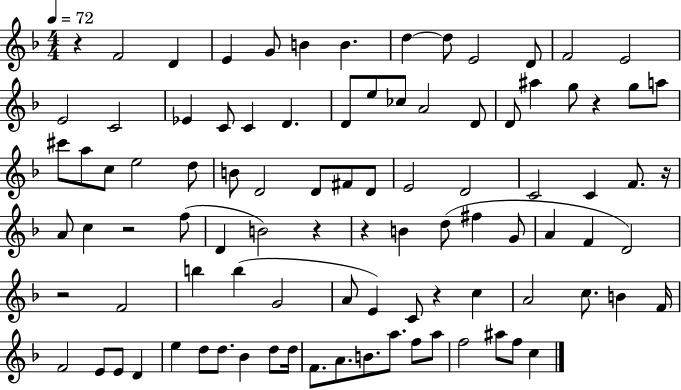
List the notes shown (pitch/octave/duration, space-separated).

R/q F4/h D4/q E4/q G4/e B4/q B4/q. D5/q D5/e E4/h D4/e F4/h E4/h E4/h C4/h Eb4/q C4/e C4/q D4/q. D4/e E5/e Cb5/e A4/h D4/e D4/e A#5/q G5/e R/q G5/e A5/e C#6/e A5/e C5/e E5/h D5/e B4/e D4/h D4/e F#4/e D4/e E4/h D4/h C4/h C4/q F4/e. R/s A4/e C5/q R/h F5/e D4/q B4/h R/q R/q B4/q D5/e F#5/q G4/e A4/q F4/q D4/h R/h F4/h B5/q B5/q G4/h A4/e E4/q C4/e R/q C5/q A4/h C5/e. B4/q F4/s F4/h E4/e E4/e D4/q E5/q D5/e D5/e. Bb4/q D5/e D5/s F4/e. A4/e. B4/e. A5/e. F5/e A5/e F5/h A#5/e F5/e C5/q